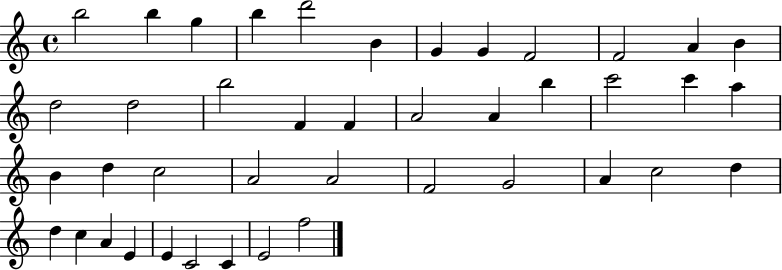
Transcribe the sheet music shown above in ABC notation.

X:1
T:
M:C
L:1/8
K:C
b4 b2 g2 | b2 d'4 B2 | G2 G2 F4 | F4 A2 B2 |
d4 d4 | b4 F2 F2 | A4 A2 b2 | c'4 c'2 a2 |
B2 d2 c4 | A4 A4 | F4 G4 | A2 c4 d2 |
d2 c2 A2 E2 | E2 C4 C2 | E4 f4 |]